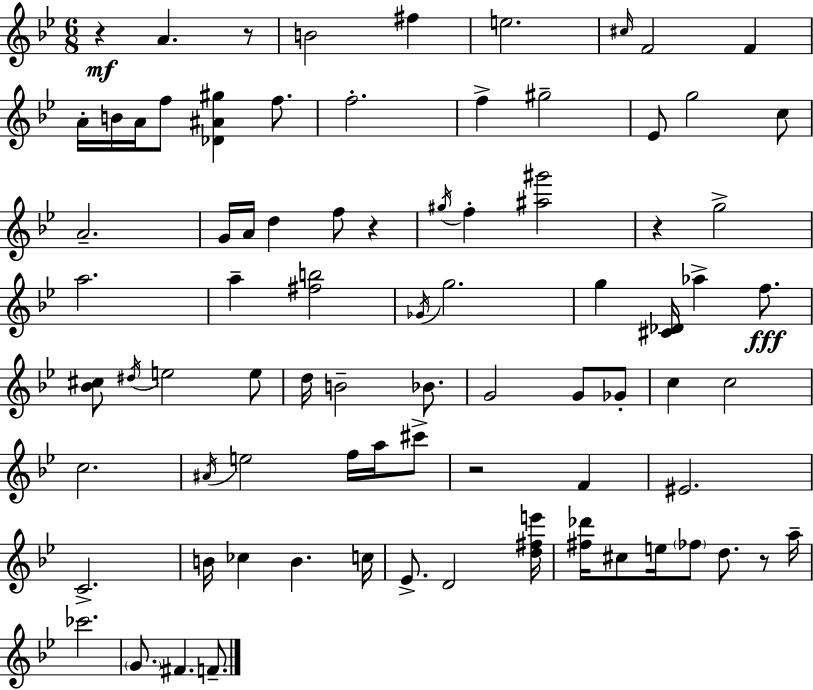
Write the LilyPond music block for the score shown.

{
  \clef treble
  \numericTimeSignature
  \time 6/8
  \key g \minor
  r4\mf a'4. r8 | b'2 fis''4 | e''2. | \grace { cis''16 } f'2 f'4 | \break a'16-. b'16 a'16 f''8 <des' ais' gis''>4 f''8. | f''2.-. | f''4-> gis''2-- | ees'8 g''2 c''8 | \break a'2.-- | g'16 a'16 d''4 f''8 r4 | \acciaccatura { gis''16 } f''4-. <ais'' gis'''>2 | r4 g''2-> | \break a''2. | a''4-- <fis'' b''>2 | \acciaccatura { ges'16 } g''2. | g''4 <cis' des'>16 aes''4-> f''8.\fff | \break <bes' cis''>8 \acciaccatura { dis''16 } e''2 e''8 | d''16 b'2-- bes'8. | g'2 g'8 ges'8-. | c''4 c''2 | \break c''2. | \acciaccatura { ais'16 } e''2 f''16 a''16 cis'''8-> | r2 f'4 | eis'2. | \break c'2.-> | b'16 ces''4 b'4. c''16 | ees'8.-> d'2 <d'' fis'' e'''>16 | <fis'' des'''>16 cis''8 e''16 \parenthesize fes''8 d''8. r8 a''16-- | \break ces'''2. | \parenthesize g'8. fis'4. f'8.-- | \bar "|."
}